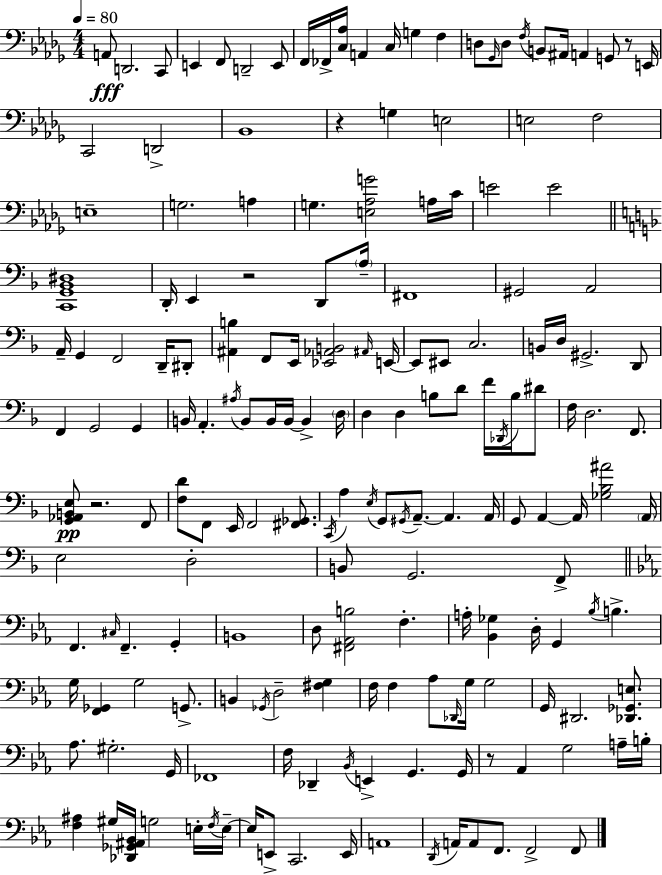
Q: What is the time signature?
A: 4/4